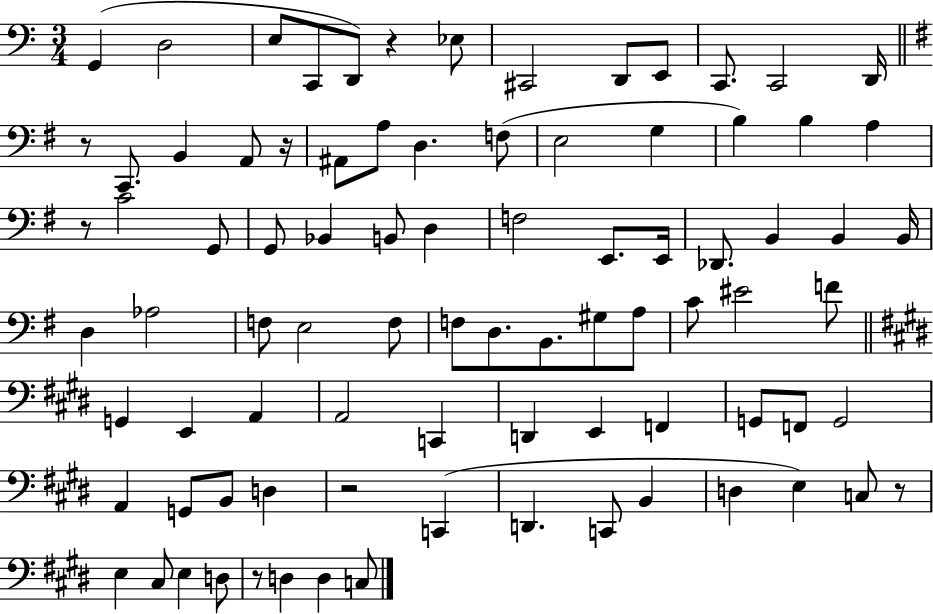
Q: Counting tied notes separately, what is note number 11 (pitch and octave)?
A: C2